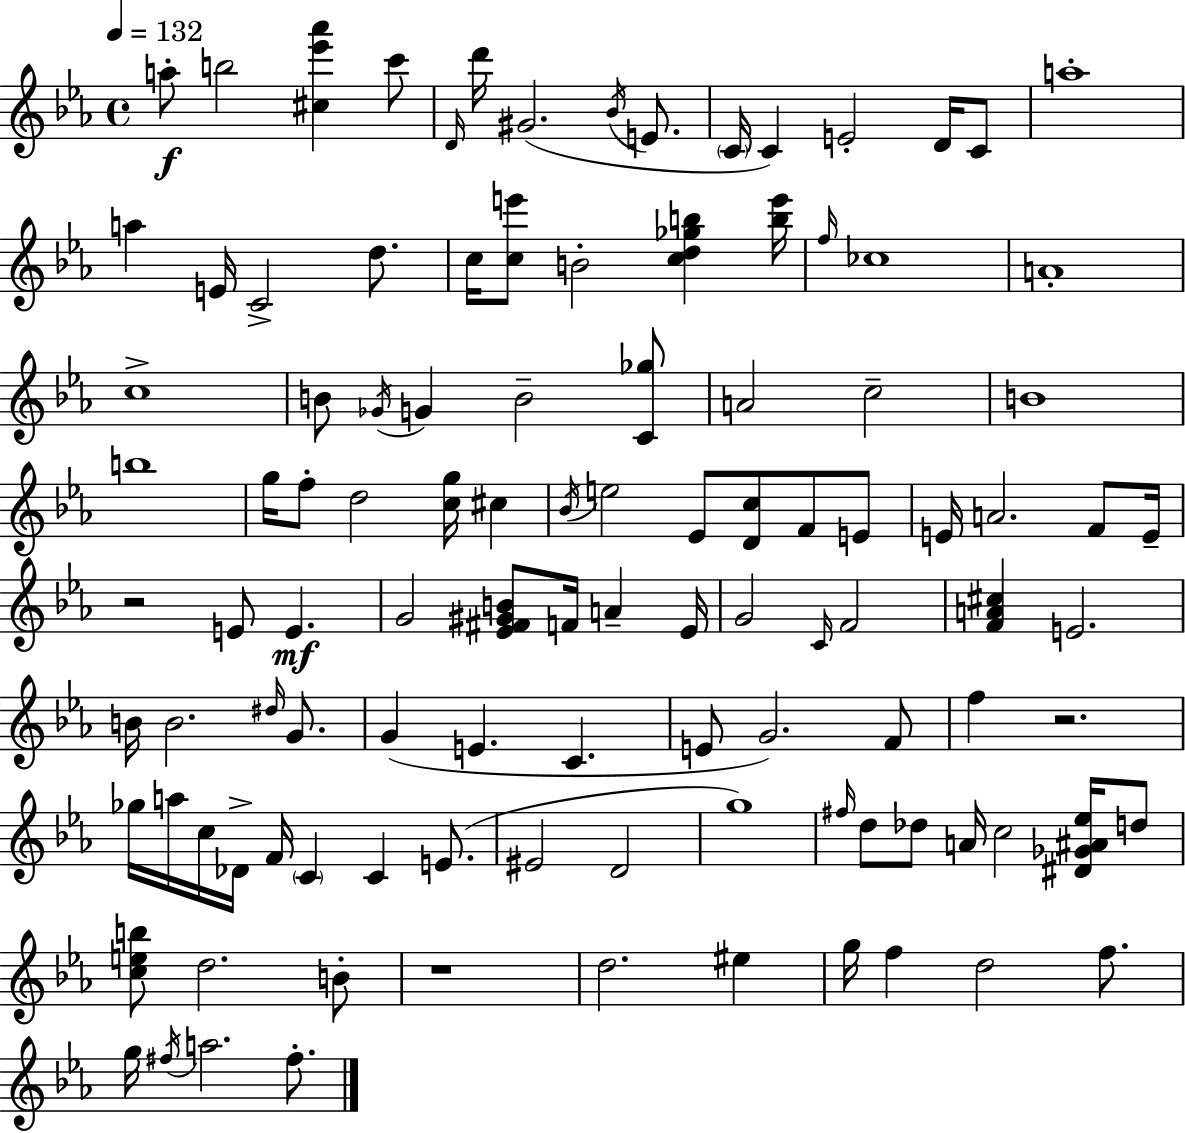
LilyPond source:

{
  \clef treble
  \time 4/4
  \defaultTimeSignature
  \key ees \major
  \tempo 4 = 132
  a''8-.\f b''2 <cis'' ees''' aes'''>4 c'''8 | \grace { d'16 } d'''16 gis'2.( \acciaccatura { bes'16 } e'8. | \parenthesize c'16 c'4) e'2-. d'16 c'8 | a''1-. | \break a''4 e'16 c'2-> d''8. | c''16 <c'' e'''>8 b'2-. <c'' d'' ges'' b''>4 <b'' e'''>16 | \grace { f''16 } ces''1 | a'1-. | \break c''1-> | b'8 \acciaccatura { ges'16 } g'4 b'2-- <c' ges''>8 | a'2 c''2-- | b'1 | \break b''1 | g''16 f''8-. d''2 <c'' g''>16 cis''4 | \acciaccatura { bes'16 } e''2 ees'8 <d' c''>8 f'8 e'8 | e'16 a'2. f'8 e'16-- | \break r2 e'8 e'4.\mf | g'2 <ees' fis' gis' b'>8 f'16 a'4-- ees'16 | g'2 \grace { c'16 } f'2 | <f' a' cis''>4 e'2. | \break b'16 b'2. \grace { dis''16 } g'8. | g'4( e'4. c'4. | e'8 g'2.) f'8 | f''4 r2. | \break ges''16 a''16 c''16 des'16-> f'16 \parenthesize c'4 c'4 e'8.( | eis'2 d'2 | g''1) | \grace { fis''16 } d''8 des''8 a'16 c''2 <dis' ges' ais' ees''>16 d''8 | \break <c'' e'' b''>8 d''2. b'8-. | r1 | d''2. eis''4 | g''16 f''4 d''2 f''8. | \break g''16 \acciaccatura { fis''16 } a''2. fis''8.-. | \bar "|."
}